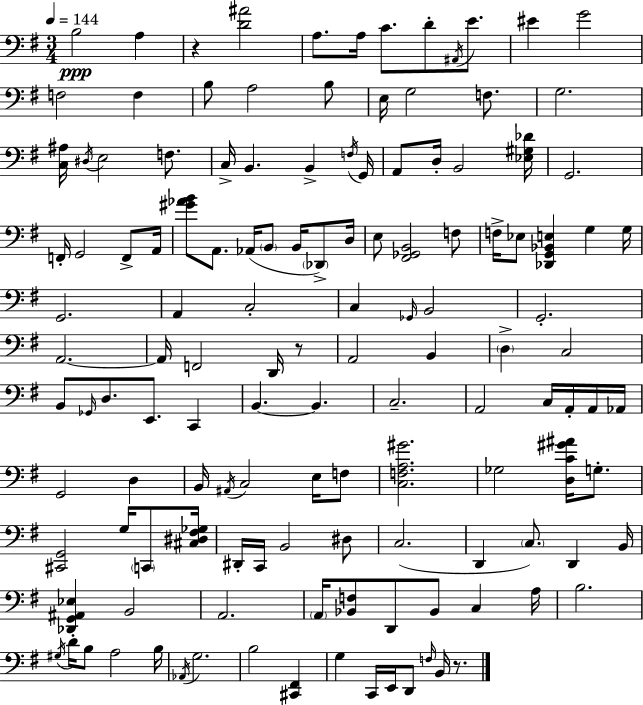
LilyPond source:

{
  \clef bass
  \numericTimeSignature
  \time 3/4
  \key e \minor
  \tempo 4 = 144
  b2\ppp a4 | r4 <d' ais'>2 | a8. a16 c'8. d'8-. \acciaccatura { ais,16 } e'8. | eis'4 g'2 | \break f2 f4 | b8 a2 b8 | e16 g2 f8. | g2. | \break <c ais>16 \acciaccatura { dis16 } e2 f8. | c16-> b,4. b,4-> \acciaccatura { f16 } g,16 | a,8 d16-. b,2 <ees gis des'>16 | g,2. | \break f,16-. g,2 f,8-> a,16 | <gis' aes' b'>8 a,8. aes,16( \parenthesize b,8 b,16 \parenthesize des,8->) d16 | e8 <fis, ges, b,>2 f8 | f16-> ees8 <des, g, bes, e>4 g4 g16 | \break g,2. | a,4 c2-. | c4 \grace { ges,16 } b,2 | g,2.-. | \break a,2.~ | a,16 f,2 d,16 r8 | a,2 b,4 | \parenthesize d4-> c2 | \break b,8 \grace { ges,16 } d8. e,8. c,4 | b,4.~ b,4. | c2.-- | a,2 c16 a,16-. a,16 aes,16 | \break g,2 d4 | b,16 \acciaccatura { ais,16 } c2 e16 f8 | <c f a gis'>2. | ges2 <d c' gis' ais'>16 g8.-. | \break <cis, g,>2 g16 \parenthesize c,8 <cis dis fis ges>16 | dis,16-. c,16 b,2 dis8 | c2.( | d,4 \parenthesize c8.) d,4 b,16 | \break <des, g, ais, ees>4 b,2 | a,2. | \parenthesize a,16 <bes, f>8 d,8 bes,8 c4 a16 | b2. | \break \acciaccatura { gis16 } d'16-. b8 a2 b16 | \acciaccatura { aes,16 } g2. | b2 <cis, fis,>4 | g4 c,16 e,16 d,8 \grace { f16 } b,16 r8. | \break \bar "|."
}